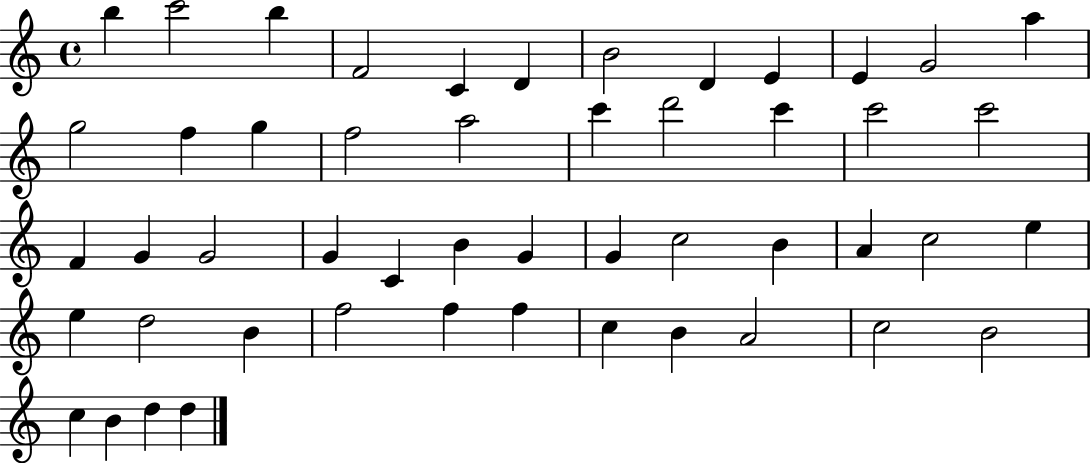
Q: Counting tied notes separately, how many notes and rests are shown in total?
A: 50